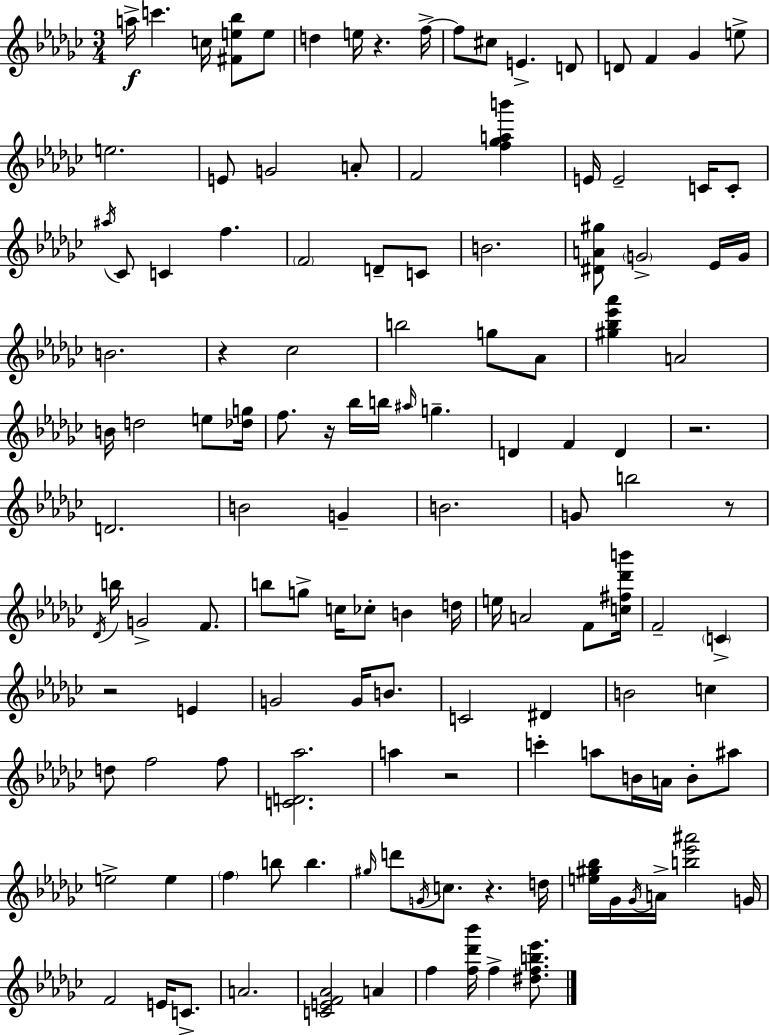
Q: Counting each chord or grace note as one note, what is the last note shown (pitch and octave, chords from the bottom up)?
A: [D#5,F5,B5,Eb6]